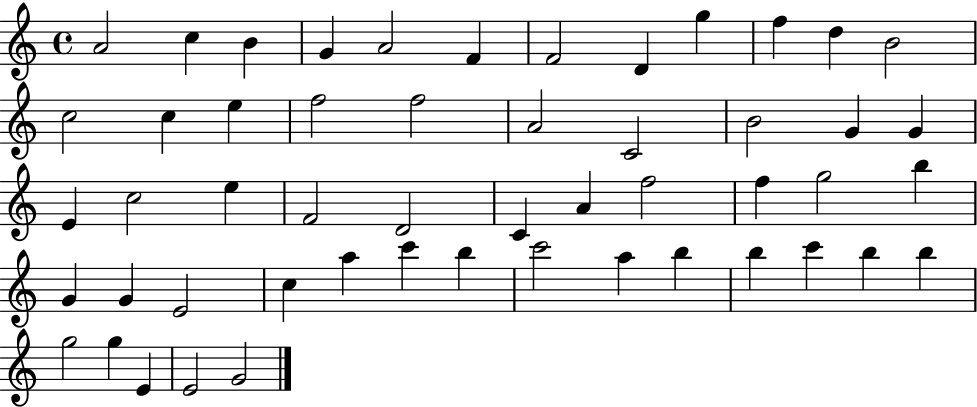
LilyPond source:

{
  \clef treble
  \time 4/4
  \defaultTimeSignature
  \key c \major
  a'2 c''4 b'4 | g'4 a'2 f'4 | f'2 d'4 g''4 | f''4 d''4 b'2 | \break c''2 c''4 e''4 | f''2 f''2 | a'2 c'2 | b'2 g'4 g'4 | \break e'4 c''2 e''4 | f'2 d'2 | c'4 a'4 f''2 | f''4 g''2 b''4 | \break g'4 g'4 e'2 | c''4 a''4 c'''4 b''4 | c'''2 a''4 b''4 | b''4 c'''4 b''4 b''4 | \break g''2 g''4 e'4 | e'2 g'2 | \bar "|."
}